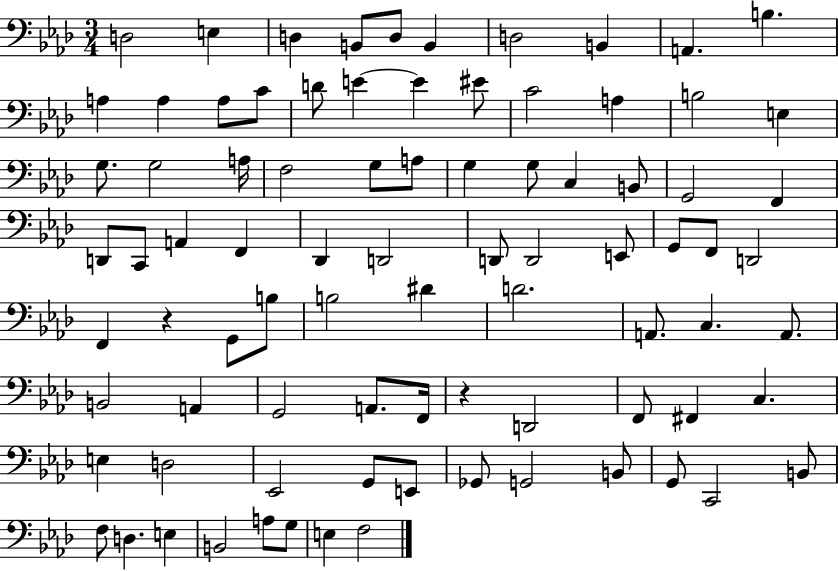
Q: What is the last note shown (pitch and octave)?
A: F3